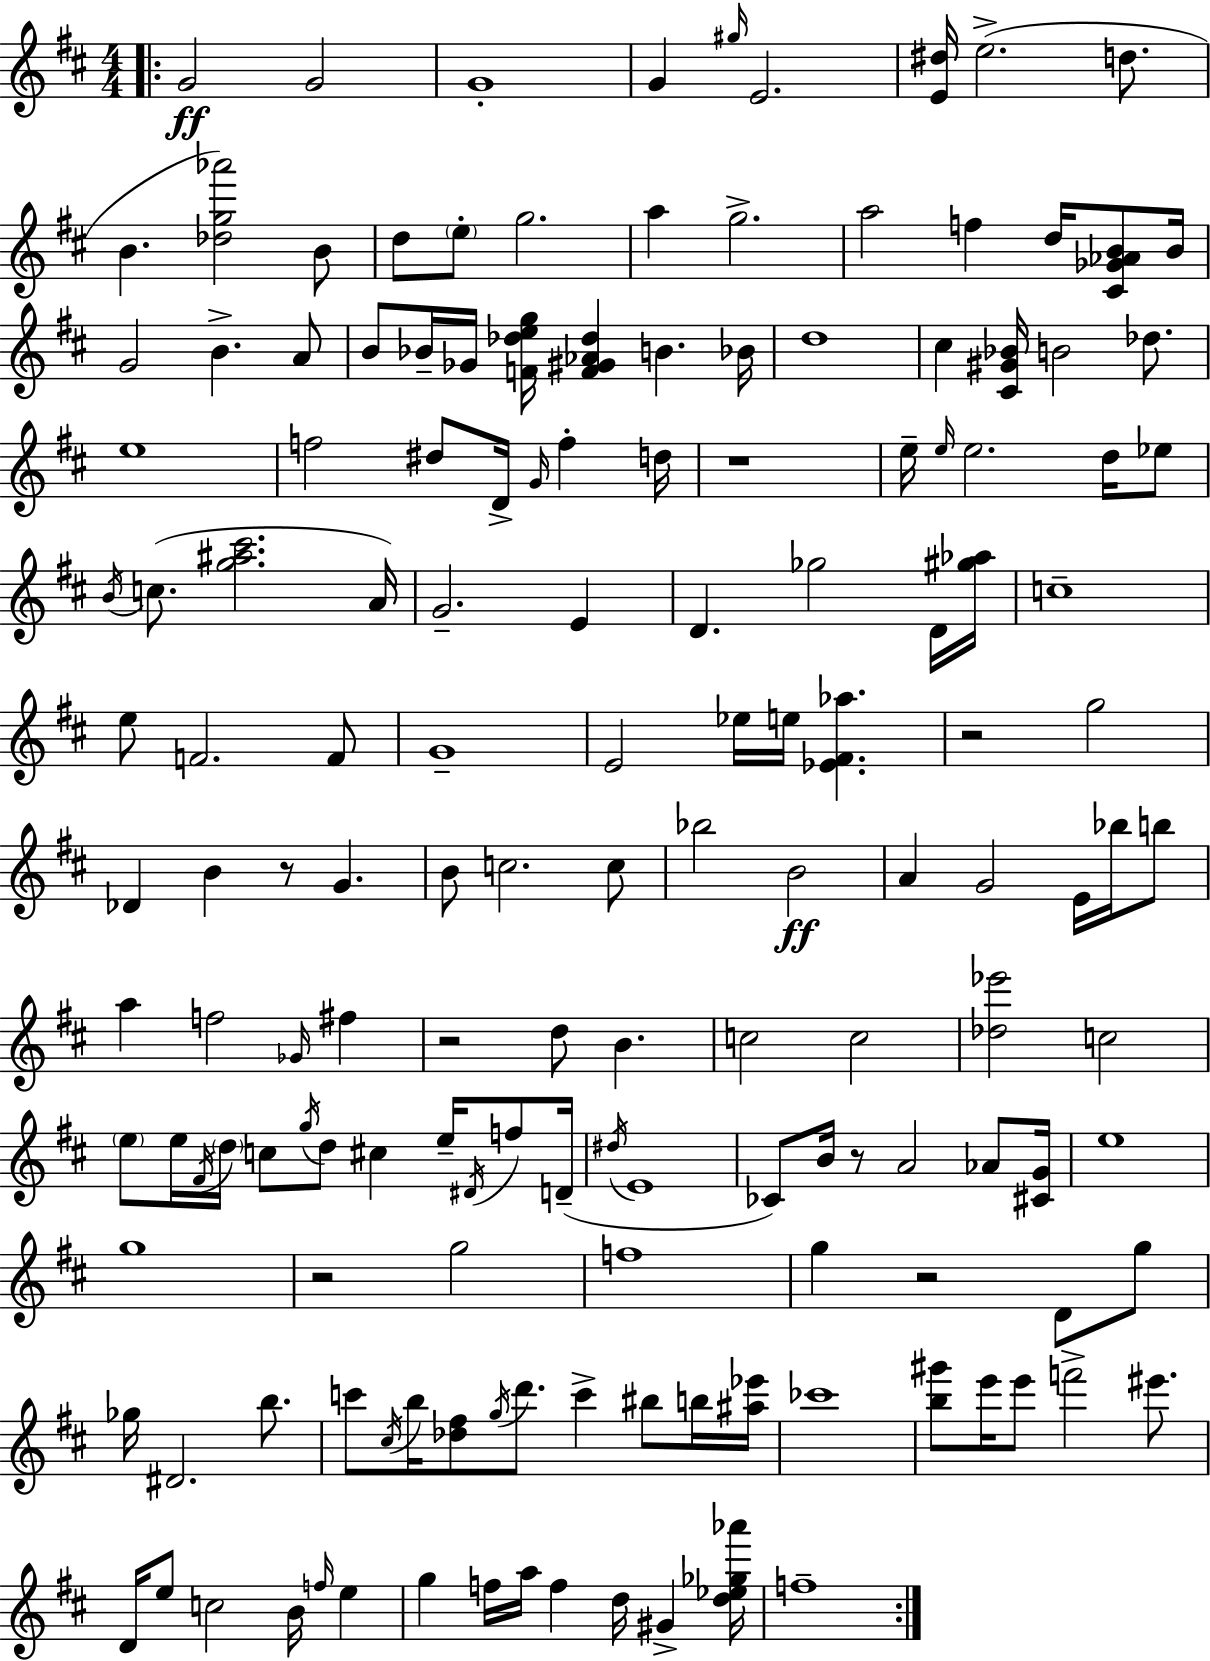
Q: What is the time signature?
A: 4/4